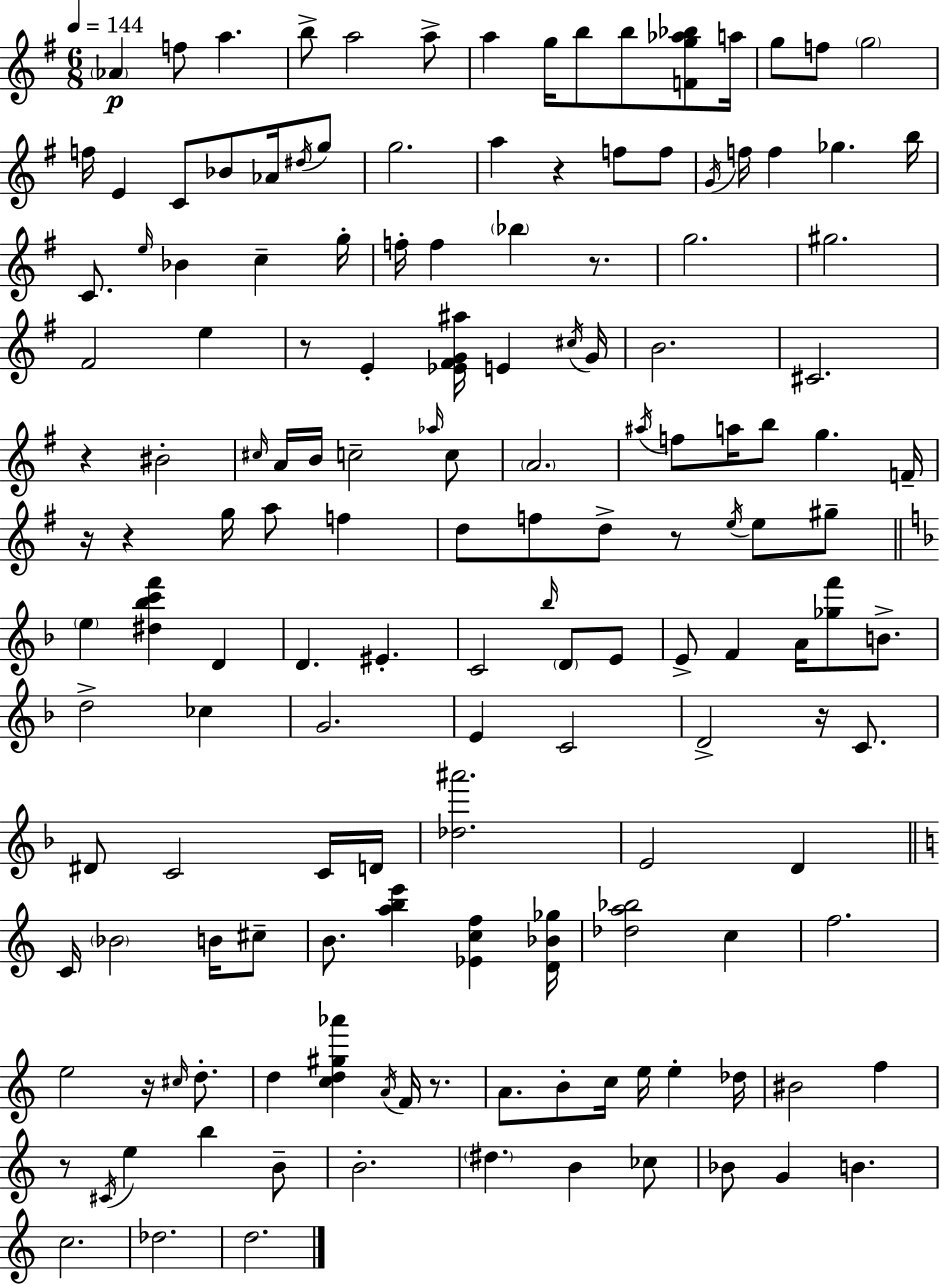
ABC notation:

X:1
T:
M:6/8
L:1/8
Q:1/4=144
K:Em
!p!_A2 =f =a3 | !accent!b a4 !accent!a | a2 g/2 b b [=Fg_a_b] =a/2 | g =f g4 |
=f/2 E2 C _B _A/2 {/^d/2} g | g6 | a2 z2 =f =f | {/G/2} =f/2 =f2 _g3 b/2 |
C3/2 {e/2} _B2 !tenuto!c2 .g/2 | .=f/2 =f2 _b2 z3/2 | g6 | ^g6 |
F4 e2 | z .E2 [_EFG^a]/2 =E2 {/^c/2} G/2 | B6 | ^C6 |
z2 .^B4 | {^c/2} A/2 B/2 !tenuto!=c4 {_a/2} =c | A6 | {/^a/2} =f =a/2 b g3 !tenuto!=F/2 |
z/2 z2 g/2 a =f2 | d =f !accent!d z {/e/2} e !tenuto!^g ||
K:Dm
e2 [^dbc'f']2 =D2 | D3 .^E3 | C4 {b/2} D E | !accent!E F2 A/2 [_gf'] !accent!=B3/2 |
!accent!d4 _c2 | G6 | E2 C4 | !accent!D4 z/2 C3/2 |
^D C4 C/2 =D/2 | [_d^a']6 | E4 D2 ||
K:Am
C/2 _B4 =B/2 !tenuto!^c | B3/2 [abe']2 [_Ecf]2 [D_B_g]/2 | [_da_b]4 c2 | f6 |
e4 z/2 {^c/2} .d3/2 | d2 [cd^g_a']2 {/=A/2} F/2 z3/2 | A3/2 .B c/2 e/2 .e2 _d/2 | ^B4 f2 |
z {/^C/2} e2 b2 !tenuto!B | .B6 | ^d3 B2 _c | _B G2 =B3 |
c6 | _d6 | d6 |]